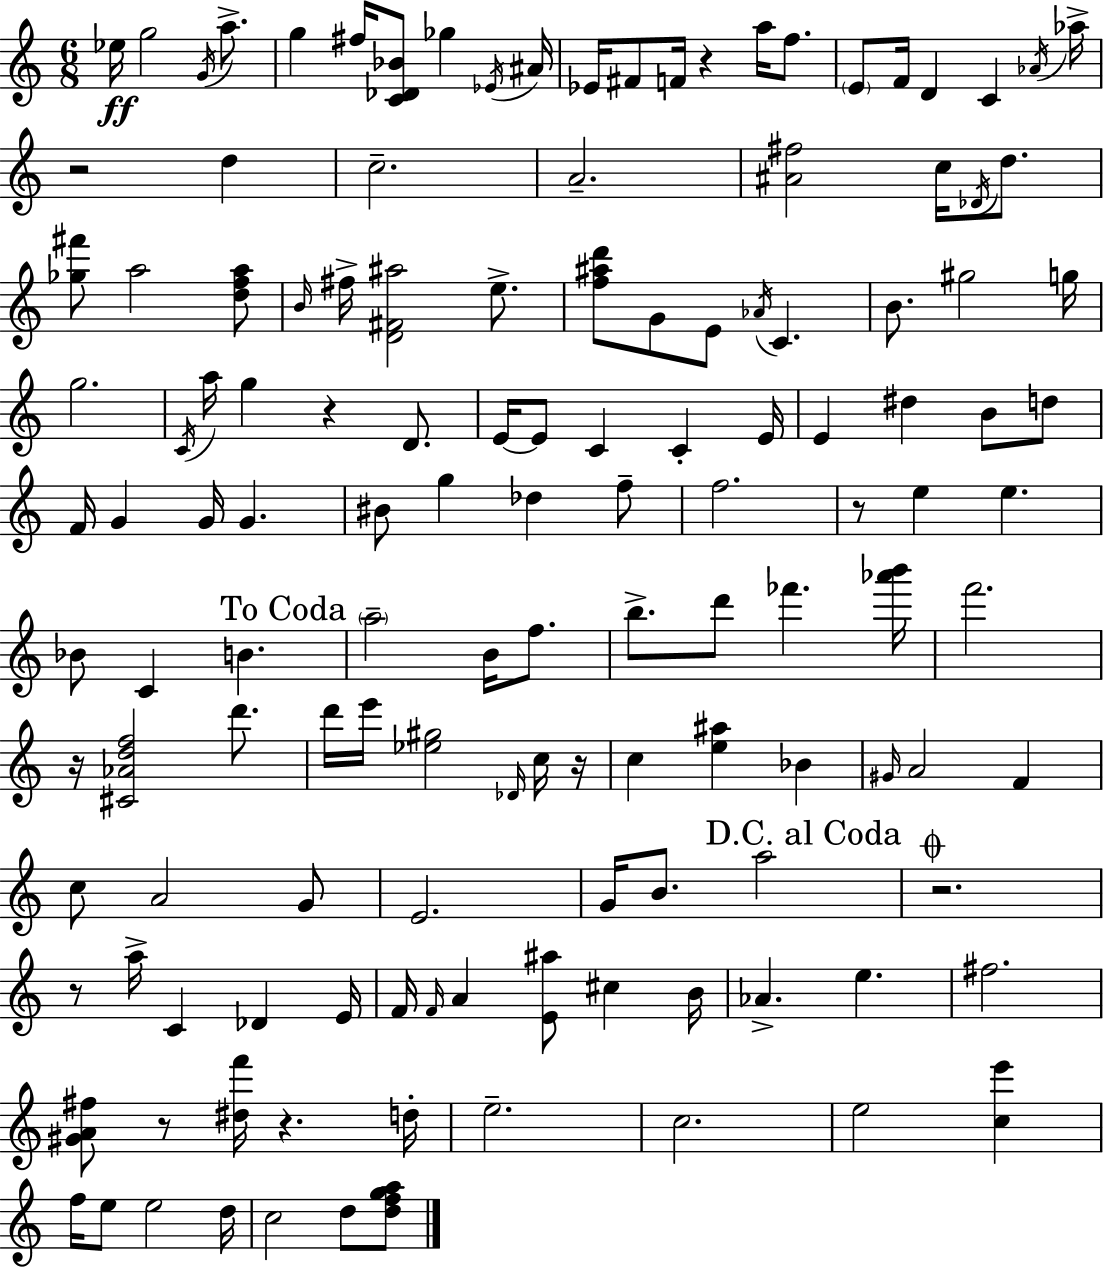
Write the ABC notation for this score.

X:1
T:
M:6/8
L:1/8
K:C
!ff!_e/2 g4 {/G/2} !accent!a3/2 | g2 ^f/2 [C_D_B] _g2 {/_E/2} ^A/2 | _E/2 ^F =F/2 z2 a/2 =f3/2 | E F/2 D2 C2 {/_A/2} !accent!_a/2 |
z4 d2 | !tenuto!c6 | !tenuto!A6 | [^A^f]4 c/2 {/_D/2} =d3/2 |
[_g^f'] a4 [d=fa] | {B/2} !accent!^f/2 [D^F^a]4 !accent!e3/2 | [f^ad'] G E {/_A/2} C3 | B3/2 ^g4 =g/2 |
g6 | {/C/2} a/2 g2 z2 D3/2 | E/2- E C2 .C2 E/2 | E2 ^d2 B =d |
F/2 G2 G/2 G3 | ^B g2 _d2 !tenuto!f | f6 | z e2 e3 |
_B C2 =B3 "^To Coda"| !tenuto!a4 B/2 f3/2 | !accent!b3/2 d' _f'3 [_a'b']/2 | f'6 |
z/2 [^C_Adf]4 d'3/2 | d'/2 e'/2 [_e^g]4 {_D/2} c/2 z/2 | c2 [e^a]2 _B2 | {^G/2} A4 F2 |
c A4 G | E6 | G/2 B3/2 a4 "^D.C. al Coda"| !coda!z6 |
z !accent!a/2 C2 _D2 E/2 | F/2 {F/2} A2 [E^a] ^c2 B/2 | !accent!_A3 e3 | ^f6 |
[^GA^f] z [^d=f']/2 z3 .=d/2 | !tenuto!e6 | c6 | e4 [ce']2 |
f/2 e e4 d/2 | c4 d [dfga] |]